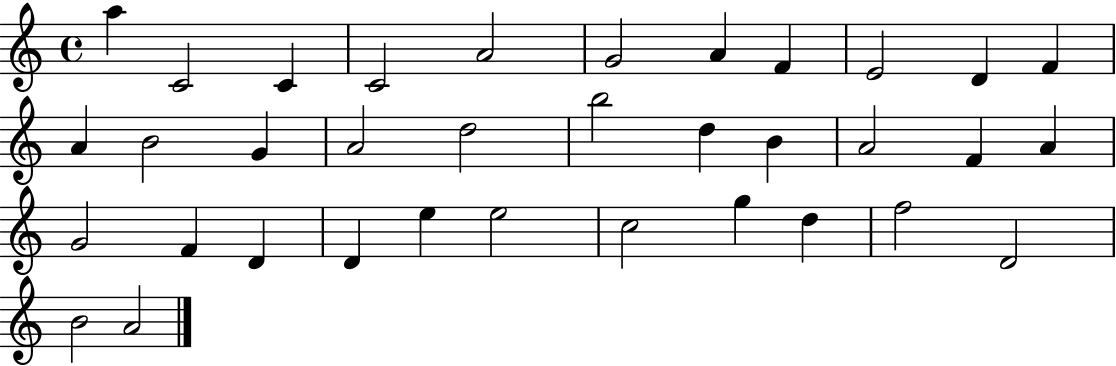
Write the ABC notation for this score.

X:1
T:
M:C
L:1/8
K:C
a2 C4 C2 | C4 A4 | G4 A2 F2 | E4 D2 F2 |
A2 B4 G2 | A4 d4 | b4 d2 B2 | A4 F2 A2 |
G4 F2 D2 | D2 e2 e4 | c4 g2 d2 | f4 D4 |
B4 A4 |]